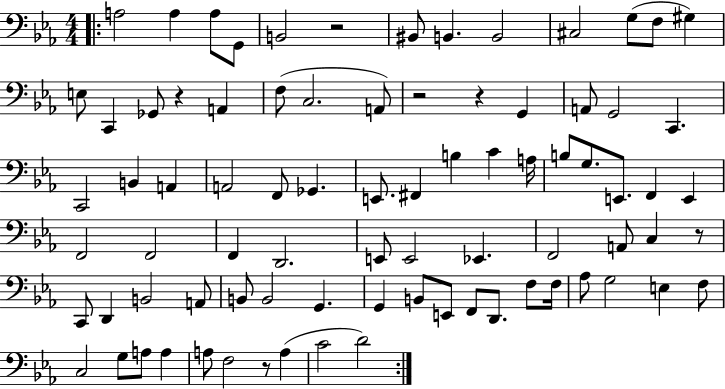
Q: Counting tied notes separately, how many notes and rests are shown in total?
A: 82